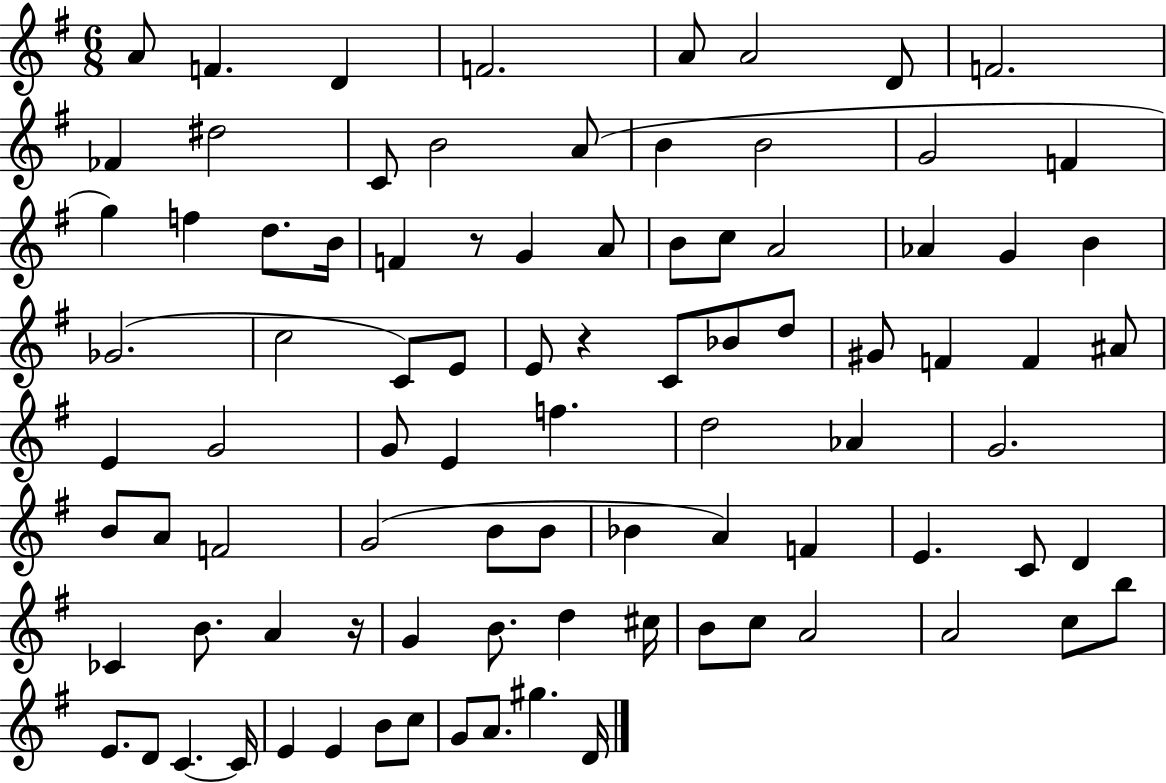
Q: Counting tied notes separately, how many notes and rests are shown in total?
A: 90